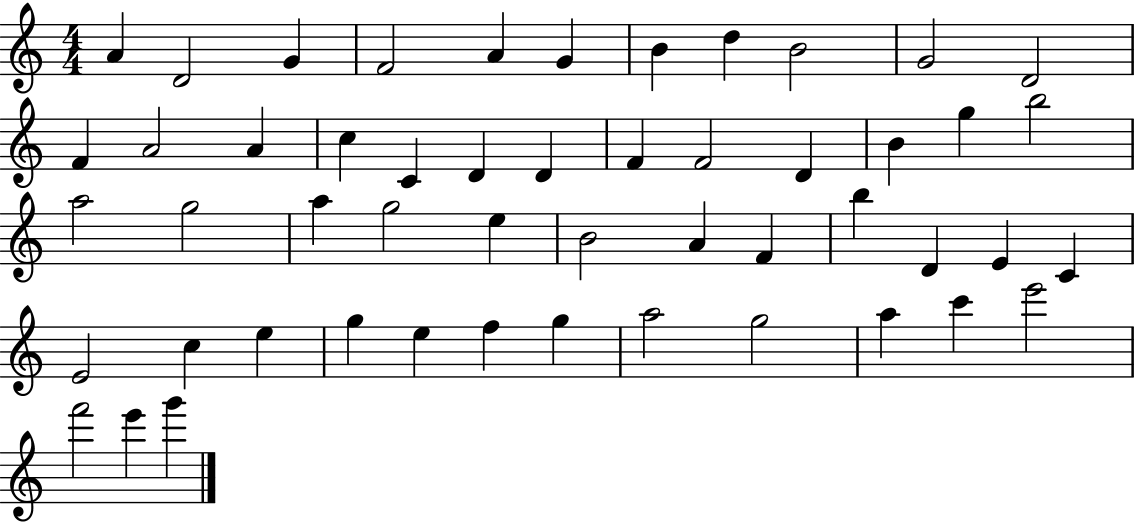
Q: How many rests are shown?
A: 0